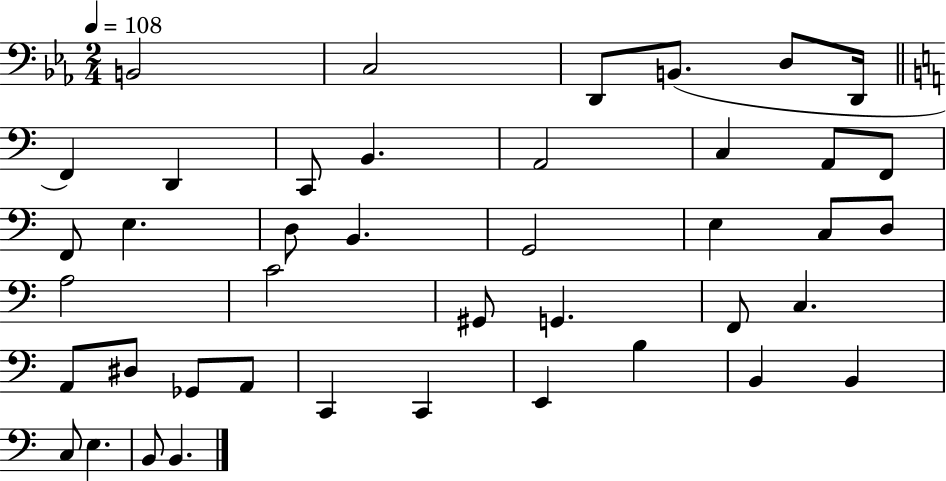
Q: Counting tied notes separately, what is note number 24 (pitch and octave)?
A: C4